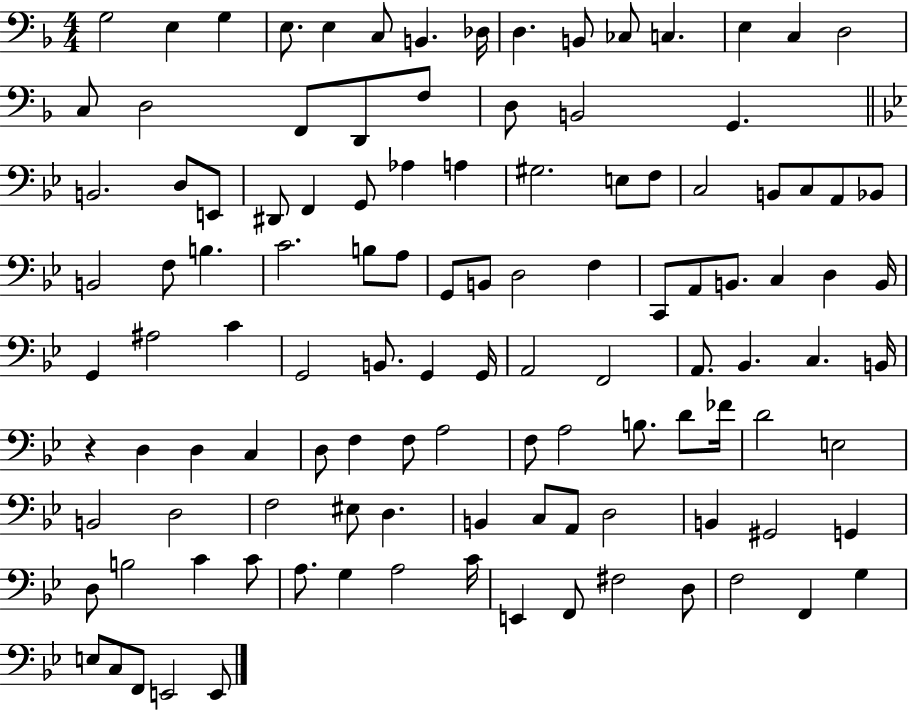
{
  \clef bass
  \numericTimeSignature
  \time 4/4
  \key f \major
  g2 e4 g4 | e8. e4 c8 b,4. des16 | d4. b,8 ces8 c4. | e4 c4 d2 | \break c8 d2 f,8 d,8 f8 | d8 b,2 g,4. | \bar "||" \break \key g \minor b,2. d8 e,8 | dis,8 f,4 g,8 aes4 a4 | gis2. e8 f8 | c2 b,8 c8 a,8 bes,8 | \break b,2 f8 b4. | c'2. b8 a8 | g,8 b,8 d2 f4 | c,8 a,8 b,8. c4 d4 b,16 | \break g,4 ais2 c'4 | g,2 b,8. g,4 g,16 | a,2 f,2 | a,8. bes,4. c4. b,16 | \break r4 d4 d4 c4 | d8 f4 f8 a2 | f8 a2 b8. d'8 fes'16 | d'2 e2 | \break b,2 d2 | f2 eis8 d4. | b,4 c8 a,8 d2 | b,4 gis,2 g,4 | \break d8 b2 c'4 c'8 | a8. g4 a2 c'16 | e,4 f,8 fis2 d8 | f2 f,4 g4 | \break e8 c8 f,8 e,2 e,8 | \bar "|."
}